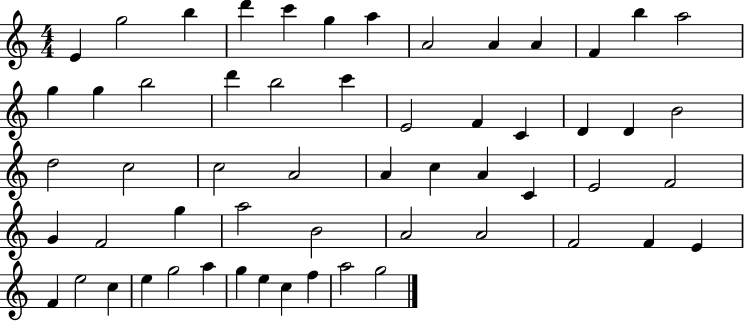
X:1
T:
M:4/4
L:1/8
K:C
E2 g4 b2 | d'2 c'2 g2 a2 | A4 A2 A2 | F2 b2 a4 |
g2 g2 b4 | d'2 b4 c'2 | E4 F2 C2 | D2 D2 B4 |
d4 c4 | c4 A4 | A2 c2 A2 C2 | E4 F4 |
G2 F4 g2 | a4 B4 | A4 A4 | F4 F2 E2 |
F2 e4 c2 | e2 g4 a2 | g2 e2 c2 f2 | a4 g4 |]